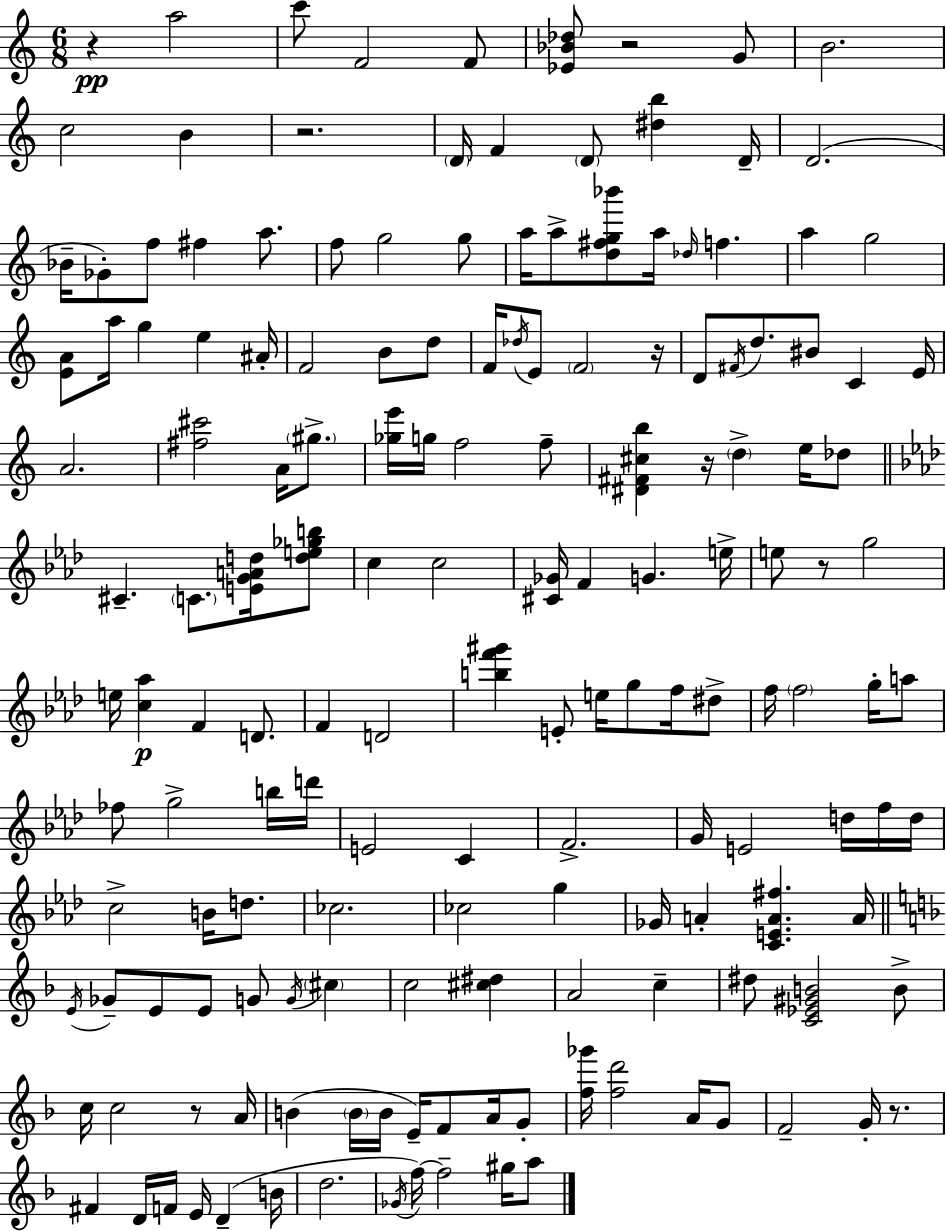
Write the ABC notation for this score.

X:1
T:
M:6/8
L:1/8
K:C
!pp!z2 a4 | c' F4 F | [_E_B_d] z4 G | B6 |
c4 B2 | z6 | D/2 F2 D [^db]2 !tenuto!=D/2 | (D6 |
!tenuto!_B/2 ._G) f ^f2 a3/2 | f g4 g | a/2 !accent!a [d^fg_b'] a/2 {_d/2} =f3 | a2 g4 |
[EA] a/2 g2 e2 .^A/2 | F4 B d | F/2 {/_d/2} E F4 z/2 | D {/^F/2} d3/2 ^B C2 E/2 |
A6 | [^f^c']4 A/2 !accent!^g3/2 | [_ge']/2 =g/2 f4 !tenuto!f | [^D^F^cb]2 z/2 !accent!=d2 e/2 _d ||
K:Fm
!tenuto!^C3 =C3/2 [=EG=A=d]/2 [=d=e_g=b] | c2 c4 | [^C_G]/2 F2 =G3 !accent!=e/2 | =e z g4 |
=e/2 !p![ca]2 F2 =D3/2 | F2 =D4 | [=bf'^g']2 .=E =e/2 =g f/2 !accent!^d | f/2 f4 .g/2 =a |
_f !accent!g4 =b/2 =d'/2 | =E4 C2 | !accent!F6 | G/2 =E4 =d/2 f/2 =d/2 |
!accent!c4 =B/2 =d3/2 | _c6 | _c4 g2 | _G/2 .=A2 [C=E=A^f]3 =A/2 ||
K:F
{/E/2} !tenuto!_G E E =G {/=G/2} ^c2 | c4 [^c^d]2 | A4 !tenuto!c2 | ^d [C_E^G=B]4 !accent!=B |
c/2 c4 z A/2 | (=B2 =B/2 =B/2 !tenuto!E/2) F A/2 .G | [f_g']/2 [fd']4 A/2 =G | !tenuto!F4 .G/2 z3/2 |
^F2 D/2 =F/2 E/2 (!tenuto!D2 =B/2 | d6 | {/_G/2} f/2-) !tenuto!f4 ^g/2 a |]